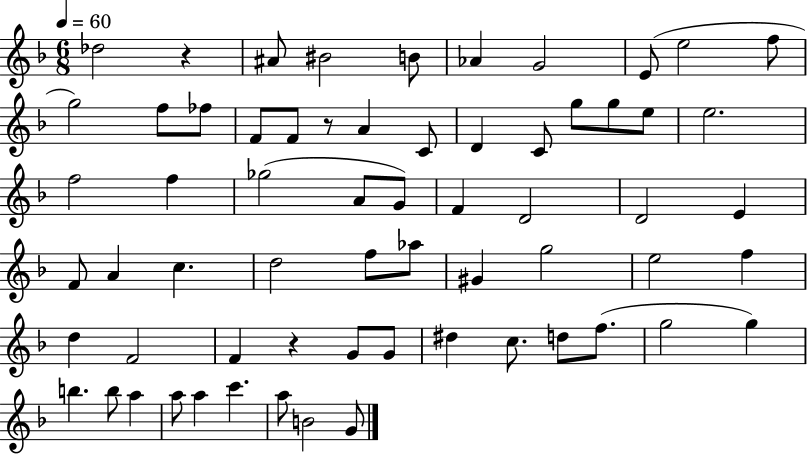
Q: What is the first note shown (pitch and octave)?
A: Db5